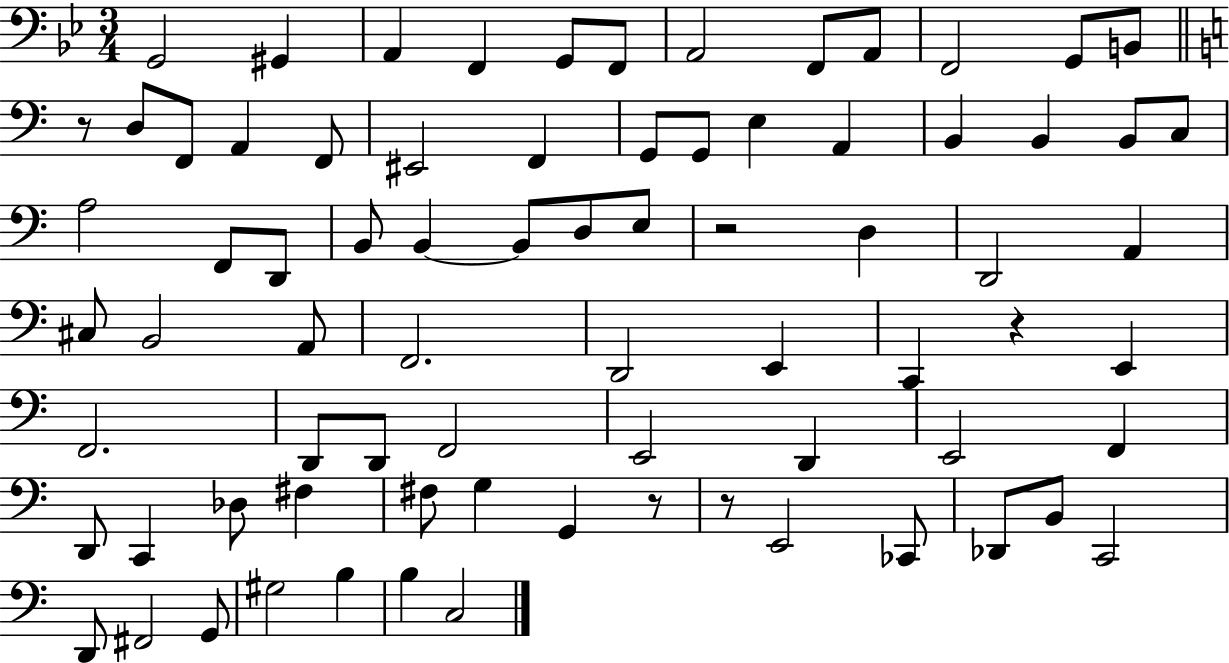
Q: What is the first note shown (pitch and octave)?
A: G2